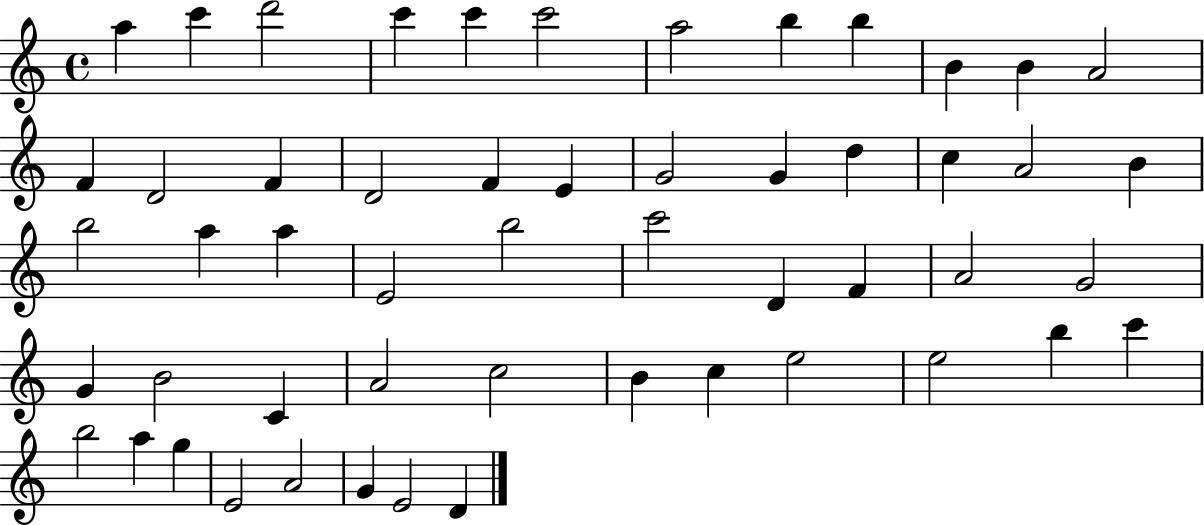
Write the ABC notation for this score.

X:1
T:
M:C
L:1/8
K:C
a2 c'2 d'4 | c'2 c'2 c'4 | a4 b2 b2 | B2 B2 A4 |
F2 D4 F2 | D4 F2 E2 | G4 G2 d2 | c2 A4 B2 |
b4 a2 a2 | E4 b4 | c'4 D2 F2 | A4 G4 |
G2 B4 C2 | A4 c4 | B2 c2 e4 | e4 b2 c'2 |
b4 a2 g2 | E4 A4 | G2 E4 D2 |]